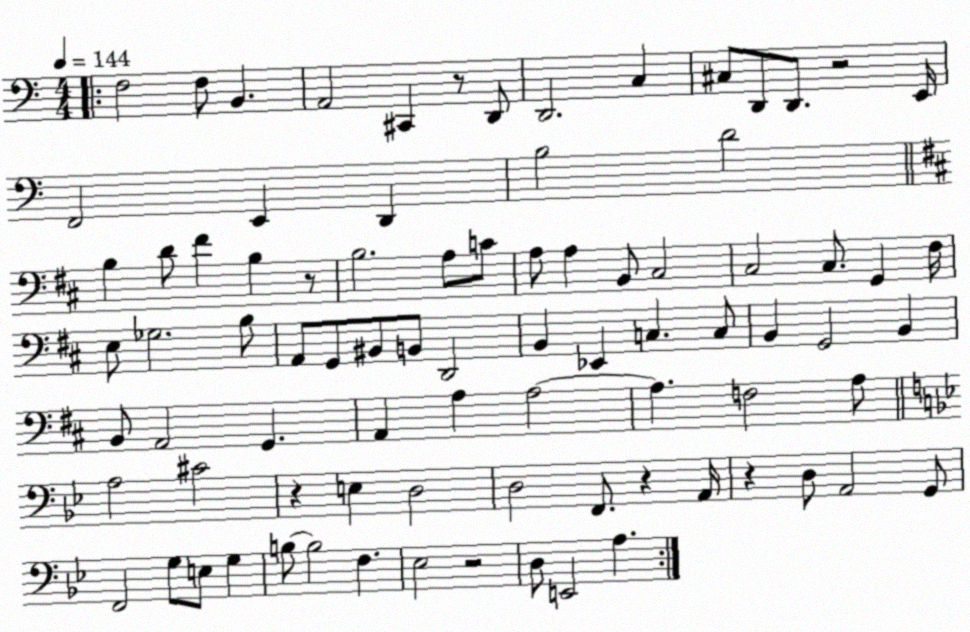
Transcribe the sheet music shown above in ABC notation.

X:1
T:
M:4/4
L:1/8
Q:1/4=144
K:C clef=bass
|: F,4 F, B,,3 | A,,4 ^C,,2 z D,, | D,,6 C,2 | ^C, D,, D,,3/2 z4 E,,/2 |
F,,4 E,,2 D,,2 | B,4 D4 ||
K:Bm clef=bass
B,2 D F2 B,2 z | B,6 A, =C | A, A,2 B,, C,4 | C,4 C,3/2 G,,2 F,/2 |
E, _G,6 B, | A,, G,, ^B,, =B,, D,,4 | B,,2 _E,,2 =C,3 =C, | B,,2 G,,4 B,,2 |
B,, A,,4 G,,3 | A,,2 A,2 A,4- | A,3 =F,4 A, ||
K:Gm clef=bass
A,4 ^C4 | z2 =E,2 D,4 | D,4 F,,3/2 z2 A,,/2 | z2 D, A,,4 G,, |
F,,4 G, =E, G,2 | =B,- =B,4 F,3 | E,4 z4 | D, =E,,4 A,3 :|